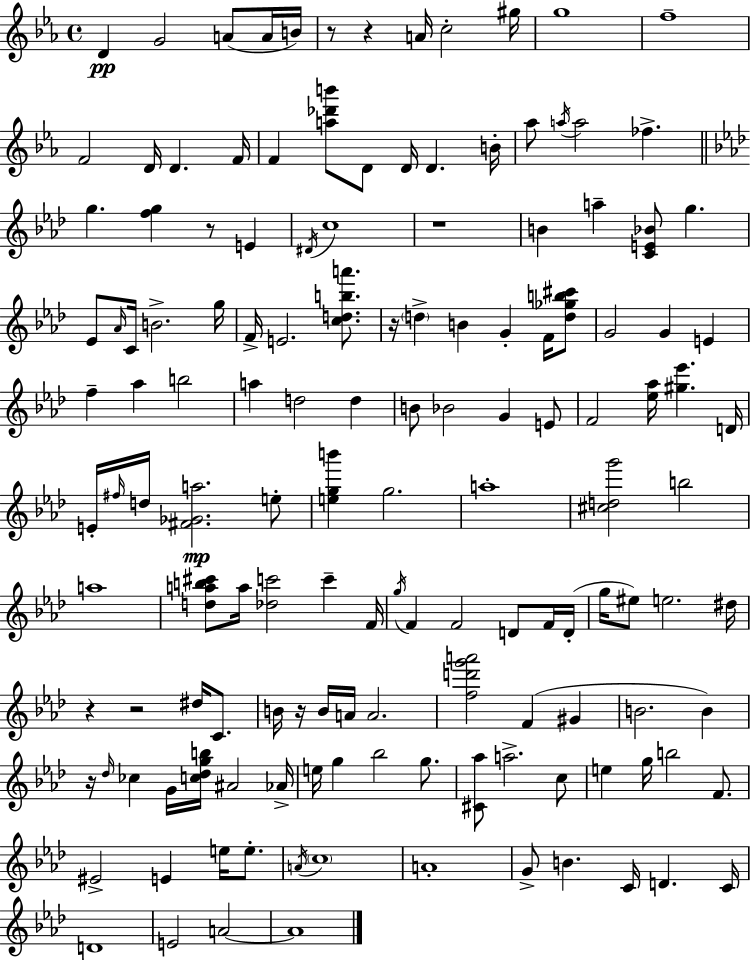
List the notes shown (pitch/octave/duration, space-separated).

D4/q G4/h A4/e A4/s B4/s R/e R/q A4/s C5/h G#5/s G5/w F5/w F4/h D4/s D4/q. F4/s F4/q [A5,Db6,B6]/e D4/e D4/s D4/q. B4/s Ab5/e {A5/s} A5/h Fb5/q. G5/q. [F5,G5]/q R/e E4/q {D#4/s} C5/w R/w B4/q A5/q [C4,E4,Bb4]/e G5/q. Eb4/e {Ab4/s} C4/s B4/h. G5/s F4/s E4/h. [C5,D5,B5,A6]/e. R/s D5/q B4/q G4/q F4/s [D5,Gb5,B5,C#6]/e G4/h G4/q E4/q F5/q Ab5/q B5/h A5/q D5/h D5/q B4/e Bb4/h G4/q E4/e F4/h [Eb5,Ab5]/s [G#5,Eb6]/q. D4/s E4/s {F#5/s} D5/s [F#4,Gb4,A5]/h. E5/e [E5,G5,B6]/q G5/h. A5/w [C#5,D5,G6]/h B5/h A5/w [D5,A5,B5,C#6]/e A5/s [Db5,C6]/h C6/q F4/s {G5/s} F4/q F4/h D4/e F4/s D4/s G5/s E#5/e E5/h. D#5/s R/q R/h D#5/s C4/e. B4/s R/s B4/s A4/s A4/h. [F5,D6,G6,A6]/h F4/q G#4/q B4/h. B4/q R/s {Db5/s} Cb5/q G4/s [C5,Db5,G5,B5]/s A#4/h Ab4/s E5/s G5/q Bb5/h G5/e. [C#4,Ab5]/e A5/h. C5/e E5/q G5/s B5/h F4/e. E#4/h E4/q E5/s E5/e. {A4/s} C5/w A4/w G4/e B4/q. C4/s D4/q. C4/s D4/w E4/h A4/h A4/w